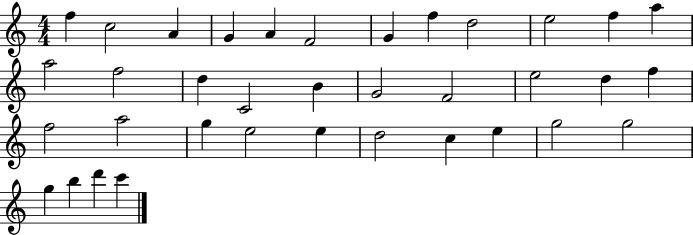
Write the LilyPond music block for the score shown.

{
  \clef treble
  \numericTimeSignature
  \time 4/4
  \key c \major
  f''4 c''2 a'4 | g'4 a'4 f'2 | g'4 f''4 d''2 | e''2 f''4 a''4 | \break a''2 f''2 | d''4 c'2 b'4 | g'2 f'2 | e''2 d''4 f''4 | \break f''2 a''2 | g''4 e''2 e''4 | d''2 c''4 e''4 | g''2 g''2 | \break g''4 b''4 d'''4 c'''4 | \bar "|."
}